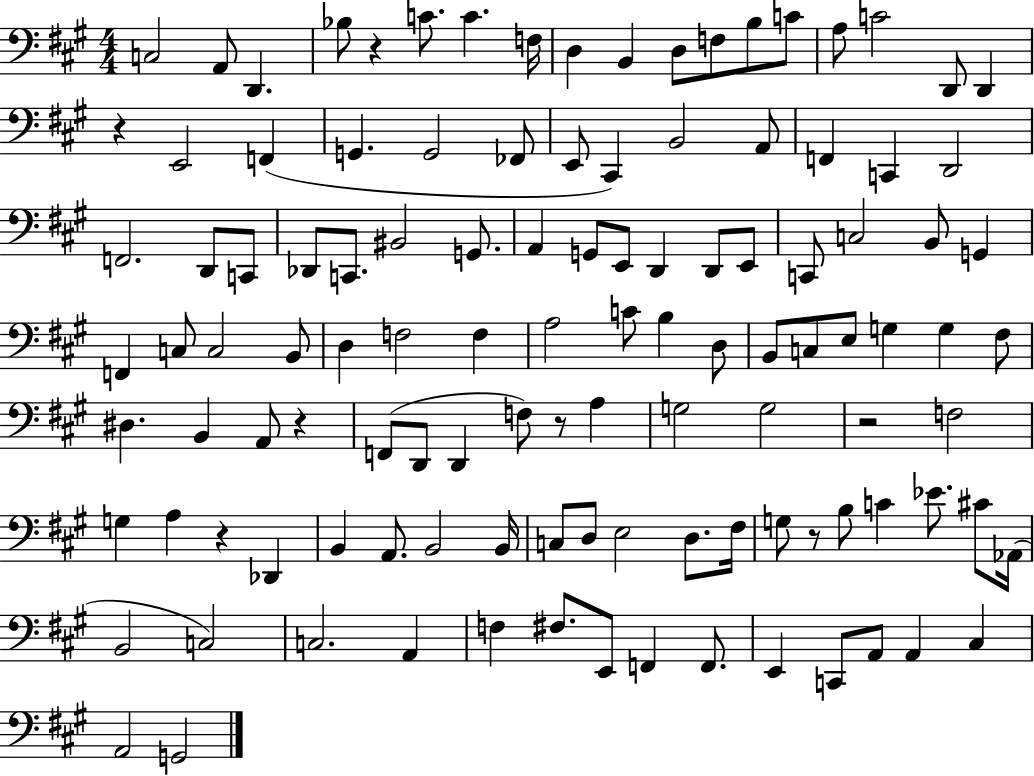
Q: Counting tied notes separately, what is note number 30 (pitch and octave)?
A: F2